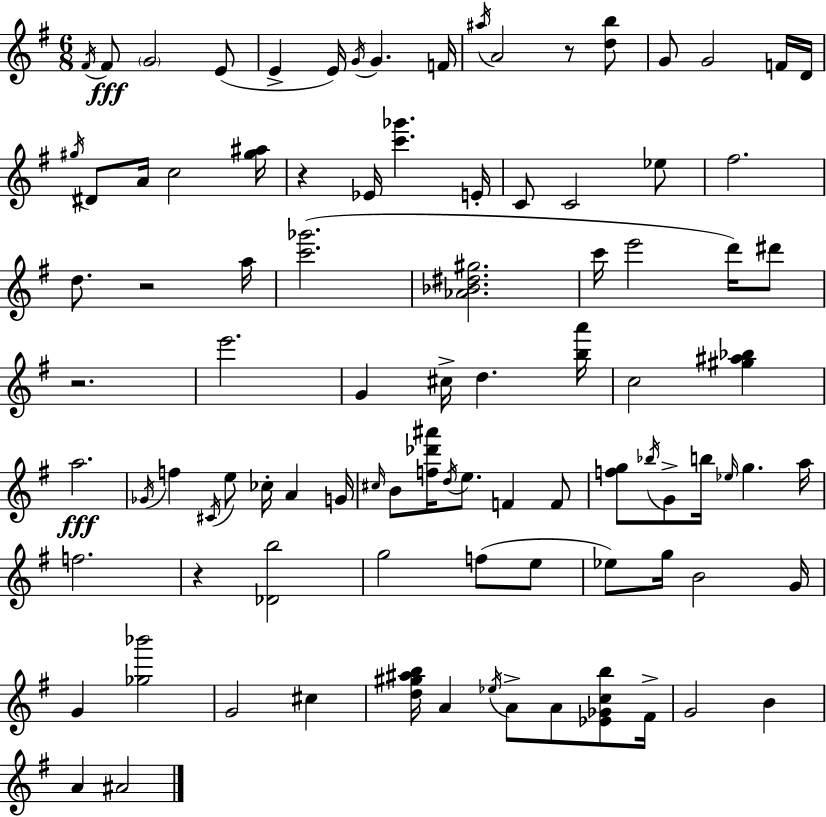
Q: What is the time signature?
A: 6/8